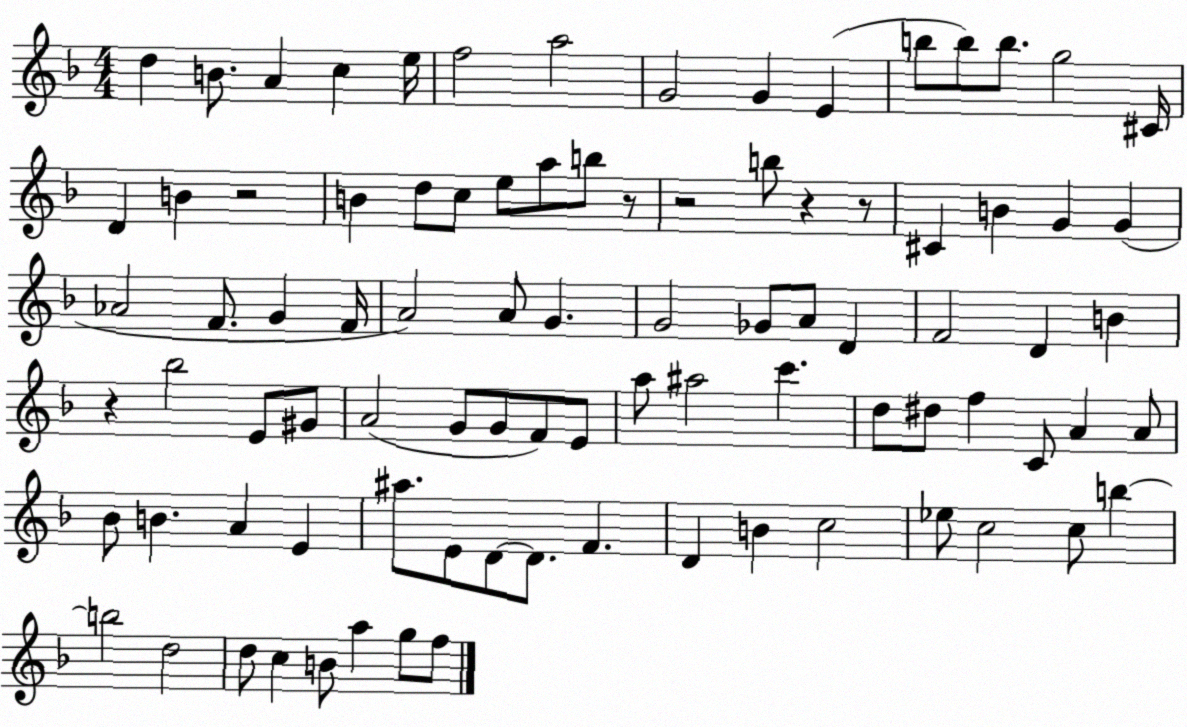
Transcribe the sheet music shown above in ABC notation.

X:1
T:
M:4/4
L:1/8
K:F
d2 =B3/2 A2 c2 e/2 | f4 a4 | G4 G2 (E2 | =b =b) =b3/2 g4 ^C/2 |
D2 =B2 z4 | =B2 d c e a =b z | z4 =b z2 z | ^C2 =B2 G2 (G2 |
_A4 F3/2 G2 F/2 | A4) A G3 | G4 _G A D2 | F4 D2 =B2 |
z2 b4 E ^G | (A4 G G F) E | a ^a4 c'3 | d ^d f2 C A2 A |
B =B3 A2 E2 | ^a3/2 E D- D3/2 F3 | D2 =B2 c4 | _e c4 c =b2- |
=b4 d4 | d c2 =B a2 g f |]